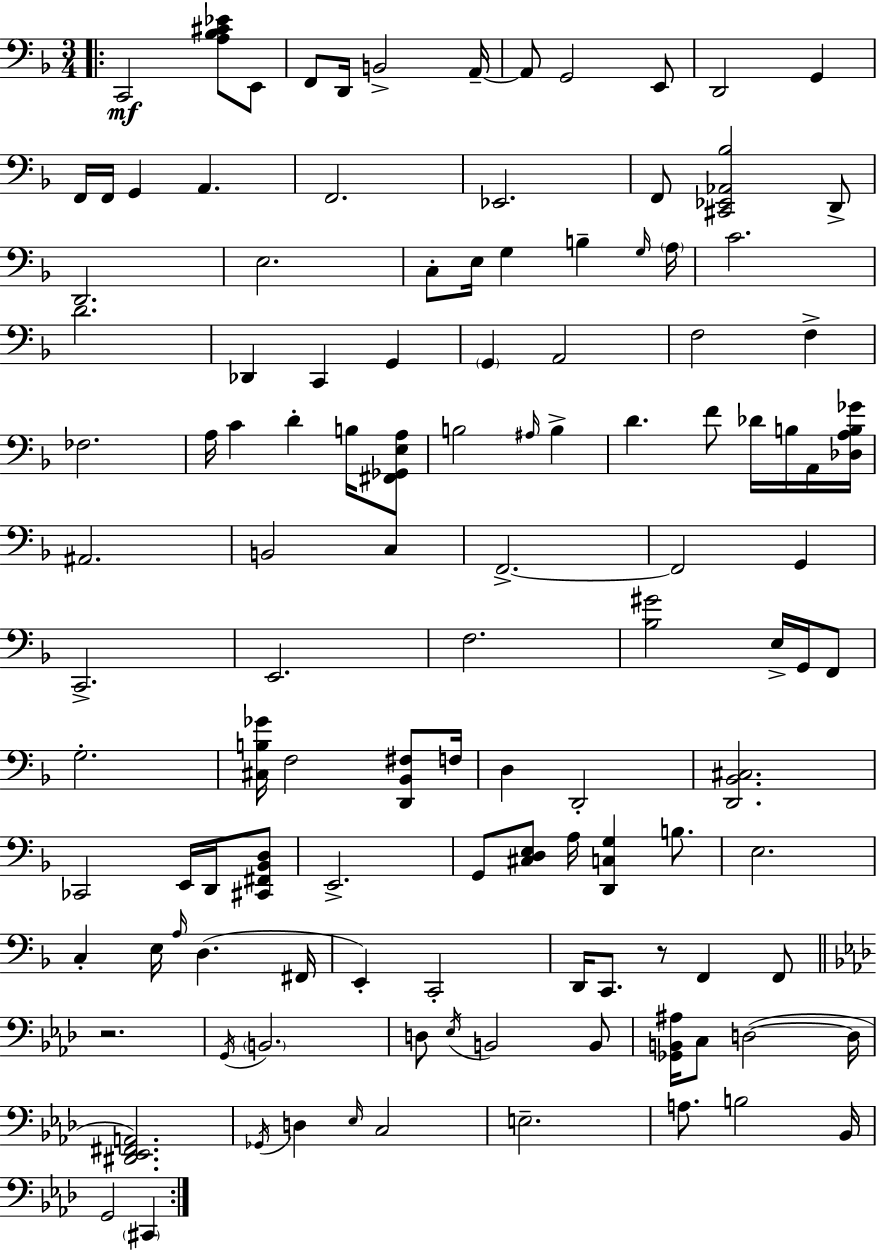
{
  \clef bass
  \numericTimeSignature
  \time 3/4
  \key d \minor
  \repeat volta 2 { \bar ".|:" c,2\mf <a bes cis' ees'>8 e,8 | f,8 d,16 b,2-> a,16--~ | a,8 g,2 e,8 | d,2 g,4 | \break f,16 f,16 g,4 a,4. | f,2. | ees,2. | f,8 <cis, ees, aes, bes>2 d,8-> | \break d,2. | e2. | c8-. e16 g4 b4-- \grace { g16 } \parenthesize a16 | c'2. | \break d'2. | des,4 c,4 g,4 | \parenthesize g,4 a,2 | f2 f4-> | \break fes2. | a16 c'4 d'4-. b16 <fis, ges, e a>8 | b2 \grace { ais16 } b4-> | d'4. f'8 des'16 b16 a,16 <des a b ges'>16 | \break ais,2. | b,2 c4 | f,2.->~ | f,2 g,4 | \break c,2.-> | e,2. | f2. | <bes gis'>2 e16-> g,16 f,8 | \break g2.-. | <cis b ges'>16 f2 <d, bes, fis>8 f16 | d4 d,2-. | <d, bes, cis>2. | \break ces,2 e,16 d,16 <cis, fis, bes, d>8 | e,2.-> | g,8 <cis d e>8 a16 <d, c g>4 b8. | e2. | \break c4-. e16 \grace { a16 }( d4. fis,16 | e,4-.) c,2-. | d,16 c,8. r8 f,4 f,8 | \bar "||" \break \key aes \major r2. | \acciaccatura { g,16 } \parenthesize b,2. | d8 \acciaccatura { ees16 } b,2 b,8 | <ges, b, ais>16 c8 d2~( d16 | \break <dis, ees, fis, a,>2.) | \acciaccatura { ges,16 } d4 \grace { ees16 } c2 | e2.-- | a8. b2 bes,16 | \break g,2 \parenthesize cis,4 | }
}